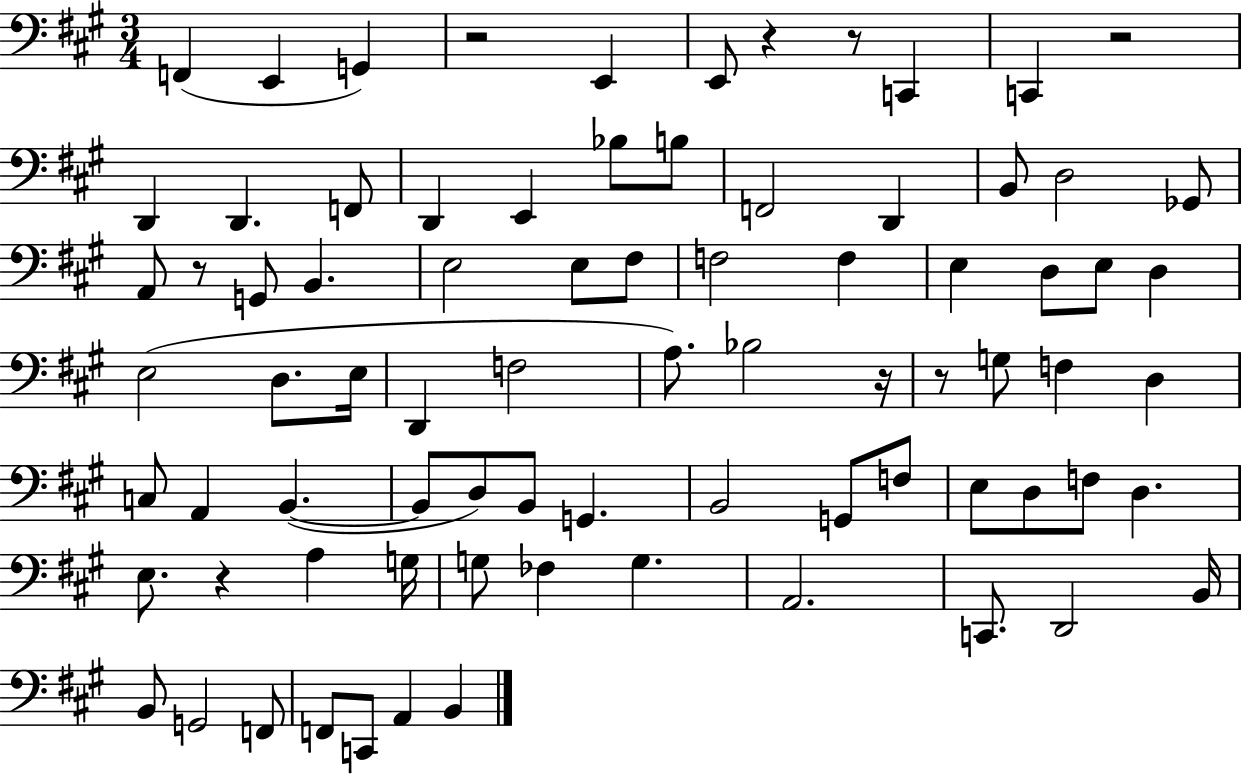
X:1
T:
M:3/4
L:1/8
K:A clef=bass
(=F,,2 E,,2 =G,,2) | z4 E,,2 | E,, z2 z =C,,2 | =C,,2 z4 |
D,,2 D,,3 =F,, | D,,2 E,,2 _B, =B, | =F,,4 D,,2 | B,, D,4 _G,, |
A,, z =G,, B,,3 | E,4 E, F, | =F,4 =F,2 | E,2 D, E, D,2 |
(E,4 D,3/2 E,/2 | D,,2 =F,4 | A,3/2) _B,4 z/2 | z =G, =F,2 D,2 |
=C, A,,2 (B,,3- | B,, D,) B,, =G,,3 | B,,4 =G,, =F, | E, D, =F, D,3 |
E,3/2 z2 A,2 =G,/2 | =G, _F,2 =G,3 | A,,6 | =C,,3/2 D,,4 B,,/2 |
B,, =G,,4 =F,, | =F,, =C,, A,,2 B,,2 |]